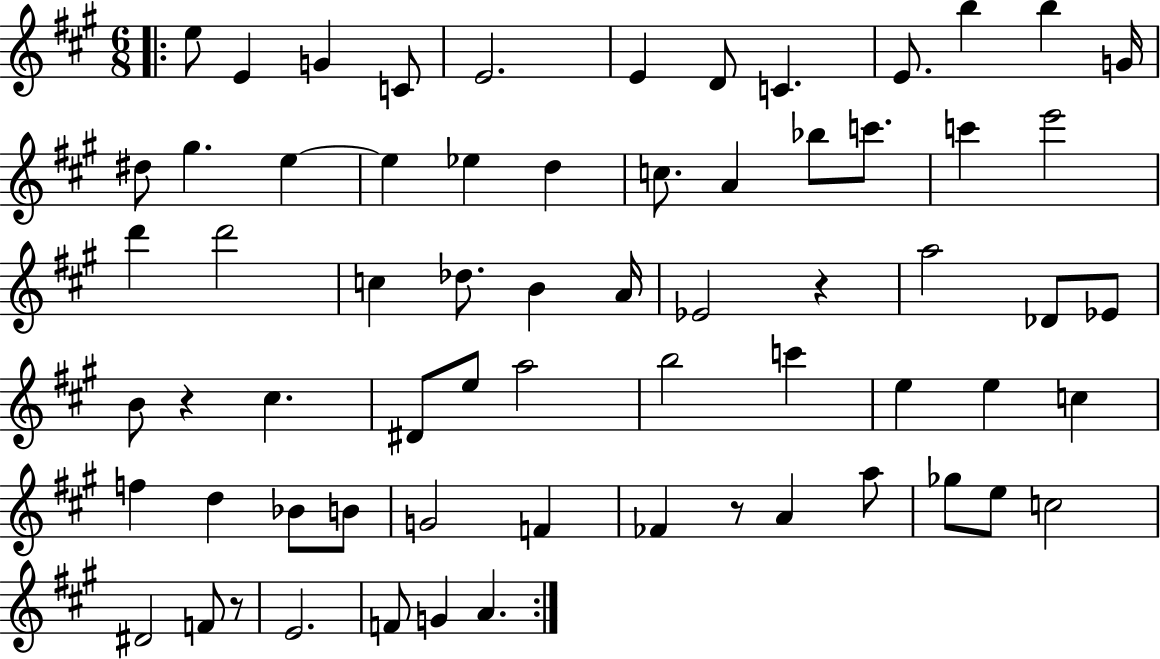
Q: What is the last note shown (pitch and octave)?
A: A4